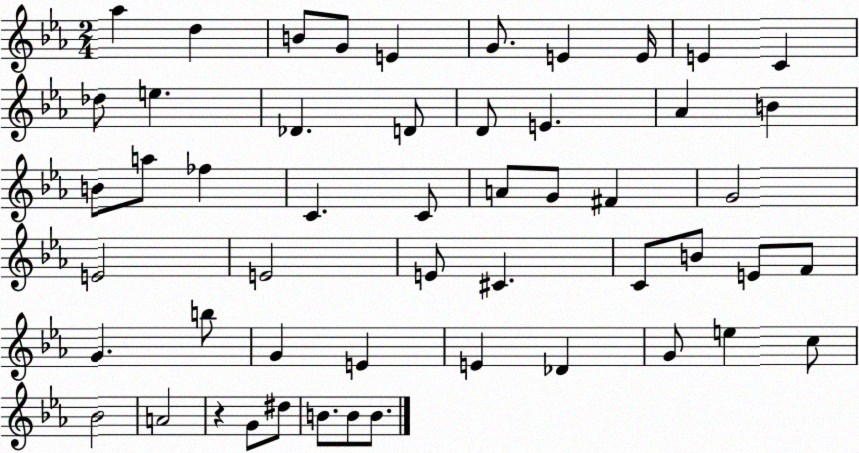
X:1
T:
M:2/4
L:1/8
K:Eb
a2 d2 | =B G =E2 | G3/2 =E2 =E/2 | =E2 C2 |
_d =e3 | _D3 =D | D =E3 | A2 =B2 |
=B =a _f2 | C3 C | =A G ^F2 | G4 |
=E4 | =E4 | =E ^C3 | C =B =E F |
G3 =b | G2 =E2 | =E2 _D2 | G =e2 c |
B4 | =A4 | z2 G ^d | =B3/2 =B =B3/2 |]